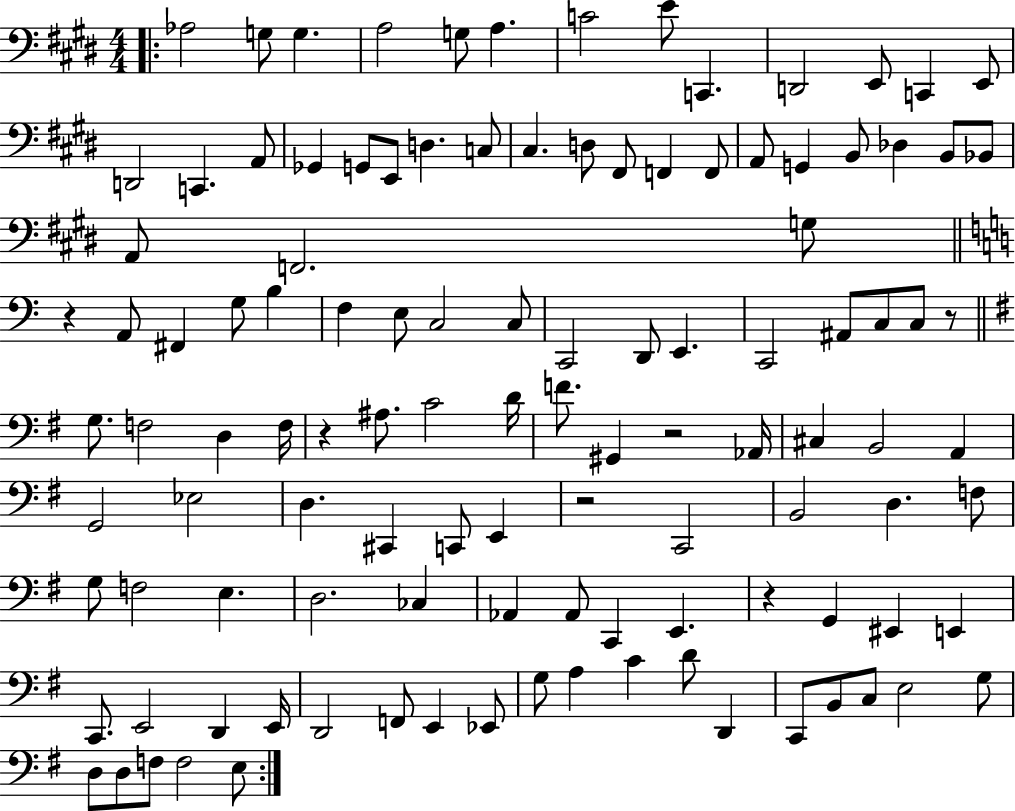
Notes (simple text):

Ab3/h G3/e G3/q. A3/h G3/e A3/q. C4/h E4/e C2/q. D2/h E2/e C2/q E2/e D2/h C2/q. A2/e Gb2/q G2/e E2/e D3/q. C3/e C#3/q. D3/e F#2/e F2/q F2/e A2/e G2/q B2/e Db3/q B2/e Bb2/e A2/e F2/h. G3/e R/q A2/e F#2/q G3/e B3/q F3/q E3/e C3/h C3/e C2/h D2/e E2/q. C2/h A#2/e C3/e C3/e R/e G3/e. F3/h D3/q F3/s R/q A#3/e. C4/h D4/s F4/e. G#2/q R/h Ab2/s C#3/q B2/h A2/q G2/h Eb3/h D3/q. C#2/q C2/e E2/q R/h C2/h B2/h D3/q. F3/e G3/e F3/h E3/q. D3/h. Cb3/q Ab2/q Ab2/e C2/q E2/q. R/q G2/q E#2/q E2/q C2/e. E2/h D2/q E2/s D2/h F2/e E2/q Eb2/e G3/e A3/q C4/q D4/e D2/q C2/e B2/e C3/e E3/h G3/e D3/e D3/e F3/e F3/h E3/e